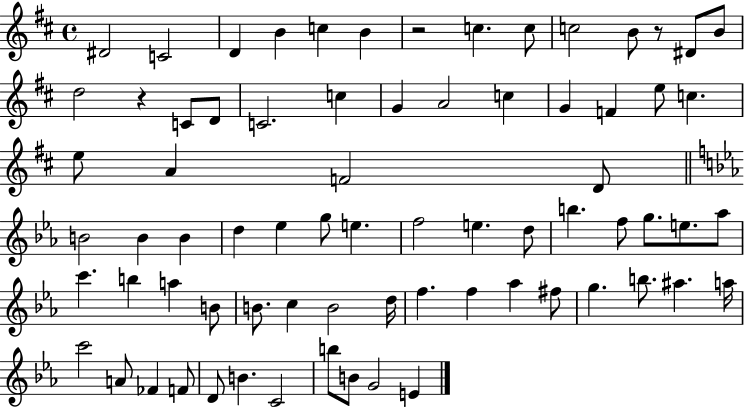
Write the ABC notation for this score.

X:1
T:
M:C
L:1/8
K:D
^D4 =C4 | D2 B2 =c2 B2 | z4 =c3 =c | =c4 B z ^D B |
d4 z2 =C D | =C6 =c2 | G2 A4 =c2 | G2 =F2 e =c3 |
e A2 =F4 D ||
K:Eb
=B4 =B2 =B2 | d2 e2 g =e3 | f4 =e3 d | =b3 f g3/2 =e3/2 a |
c'3 =b2 =a2 =B | =B3/2 c2 =B4 d/2 | f3 f2 a2 ^f | g3 =b3/2 ^a3 =a/2 |
c'4 =A _F2 =F | D =B3 C4 | =b =B G4 =E2 |]